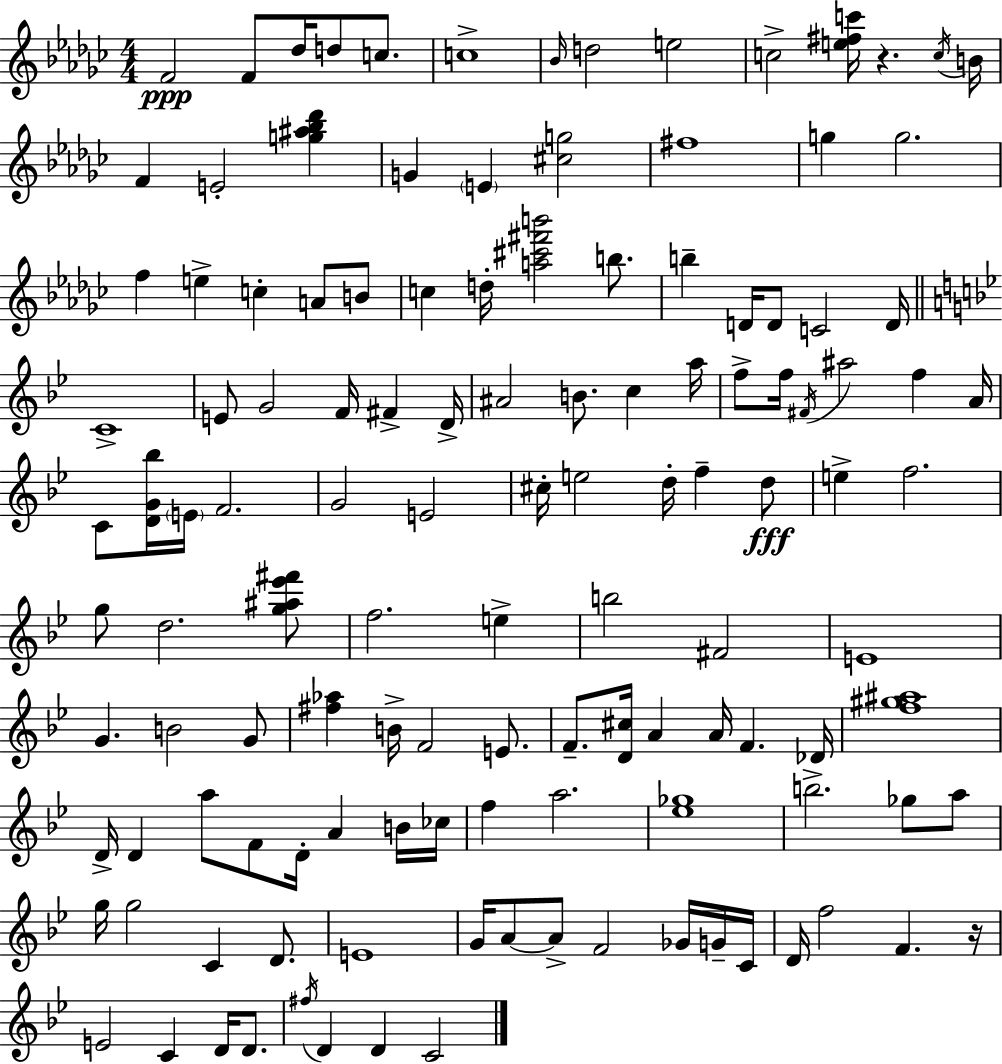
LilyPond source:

{
  \clef treble
  \numericTimeSignature
  \time 4/4
  \key ees \minor
  f'2\ppp f'8 des''16 d''8 c''8. | c''1-> | \grace { bes'16 } d''2 e''2 | c''2-> <e'' fis'' c'''>16 r4. \acciaccatura { c''16 } b'16 | \break f'4 e'2-. <g'' ais'' bes'' des'''>4 | g'4 \parenthesize e'4 <cis'' g''>2 | fis''1 | g''4 g''2. | \break f''4 e''4-> c''4-. a'8 b'8 | c''4 d''16-. <a'' cis''' fis''' b'''>2 b''8. | b''4-- d'16 d'8 c'2 d'16 | \bar "||" \break \key bes \major c'1-> | e'8 g'2 f'16 fis'4-> d'16-> | ais'2 b'8. c''4 a''16 | f''8-> f''16 \acciaccatura { fis'16 } ais''2 f''4 a'16 | \break c'8 <d' g' bes''>16 \parenthesize e'16 f'2. | g'2 e'2 | cis''16-. e''2 d''16-. f''4-- d''8\fff | e''4-> f''2. | \break g''8 d''2. <g'' ais'' ees''' fis'''>8 | f''2. e''4-> | b''2 fis'2 | e'1 | \break g'4. b'2 g'8 | <fis'' aes''>4 b'16-> f'2 e'8. | f'8.-- <d' cis''>16 a'4 a'16 f'4. des'16 | <f'' gis'' ais''>1 | \break d'16-> d'4 a''8 f'8 d'16-. a'4 b'16 ces''16 | f''4 a''2. | <ees'' ges''>1 | b''2.-> ges''8 a''8 | \break g''16 g''2 c'4 d'8. | e'1 | g'16 a'8~ a'8-> f'2 ges'16 g'16-- c'16 | d'16 f''2 f'4. r16 | \break e'2 c'4 d'16 d'8. | \acciaccatura { fis''16 } d'4 d'4 c'2 | \bar "|."
}